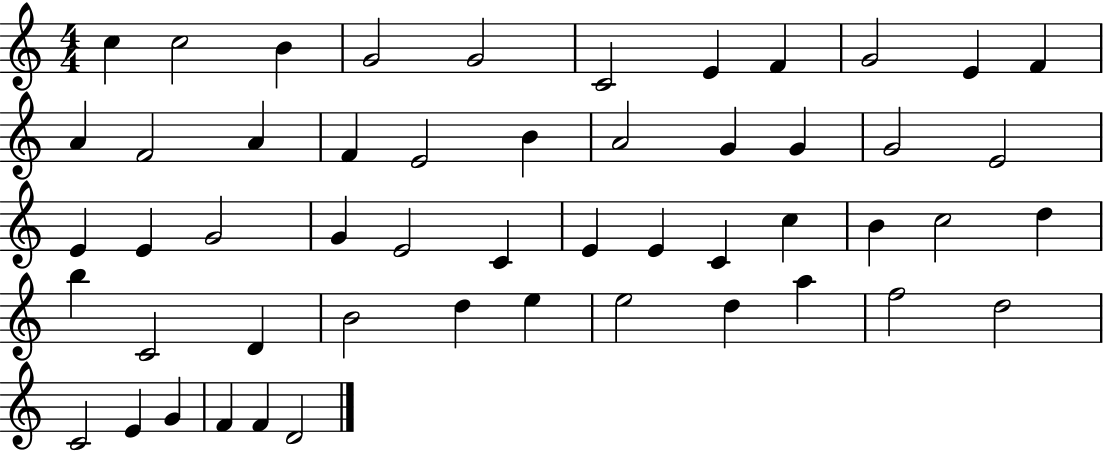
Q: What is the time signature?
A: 4/4